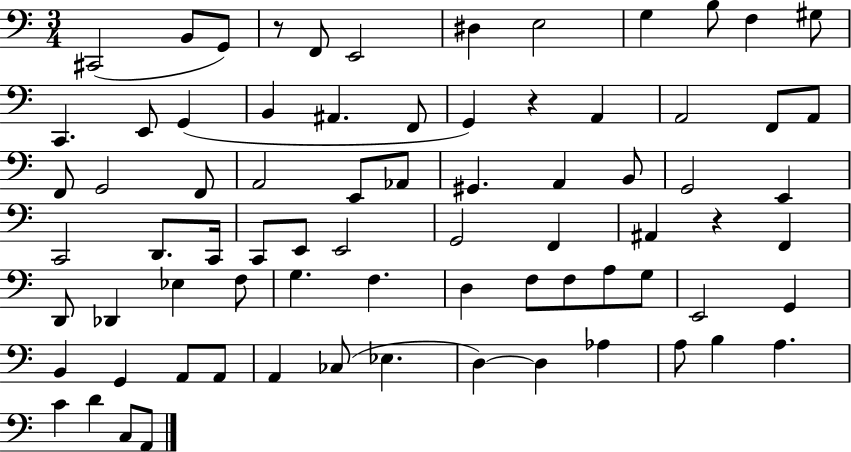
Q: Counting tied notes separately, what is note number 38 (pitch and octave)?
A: E2